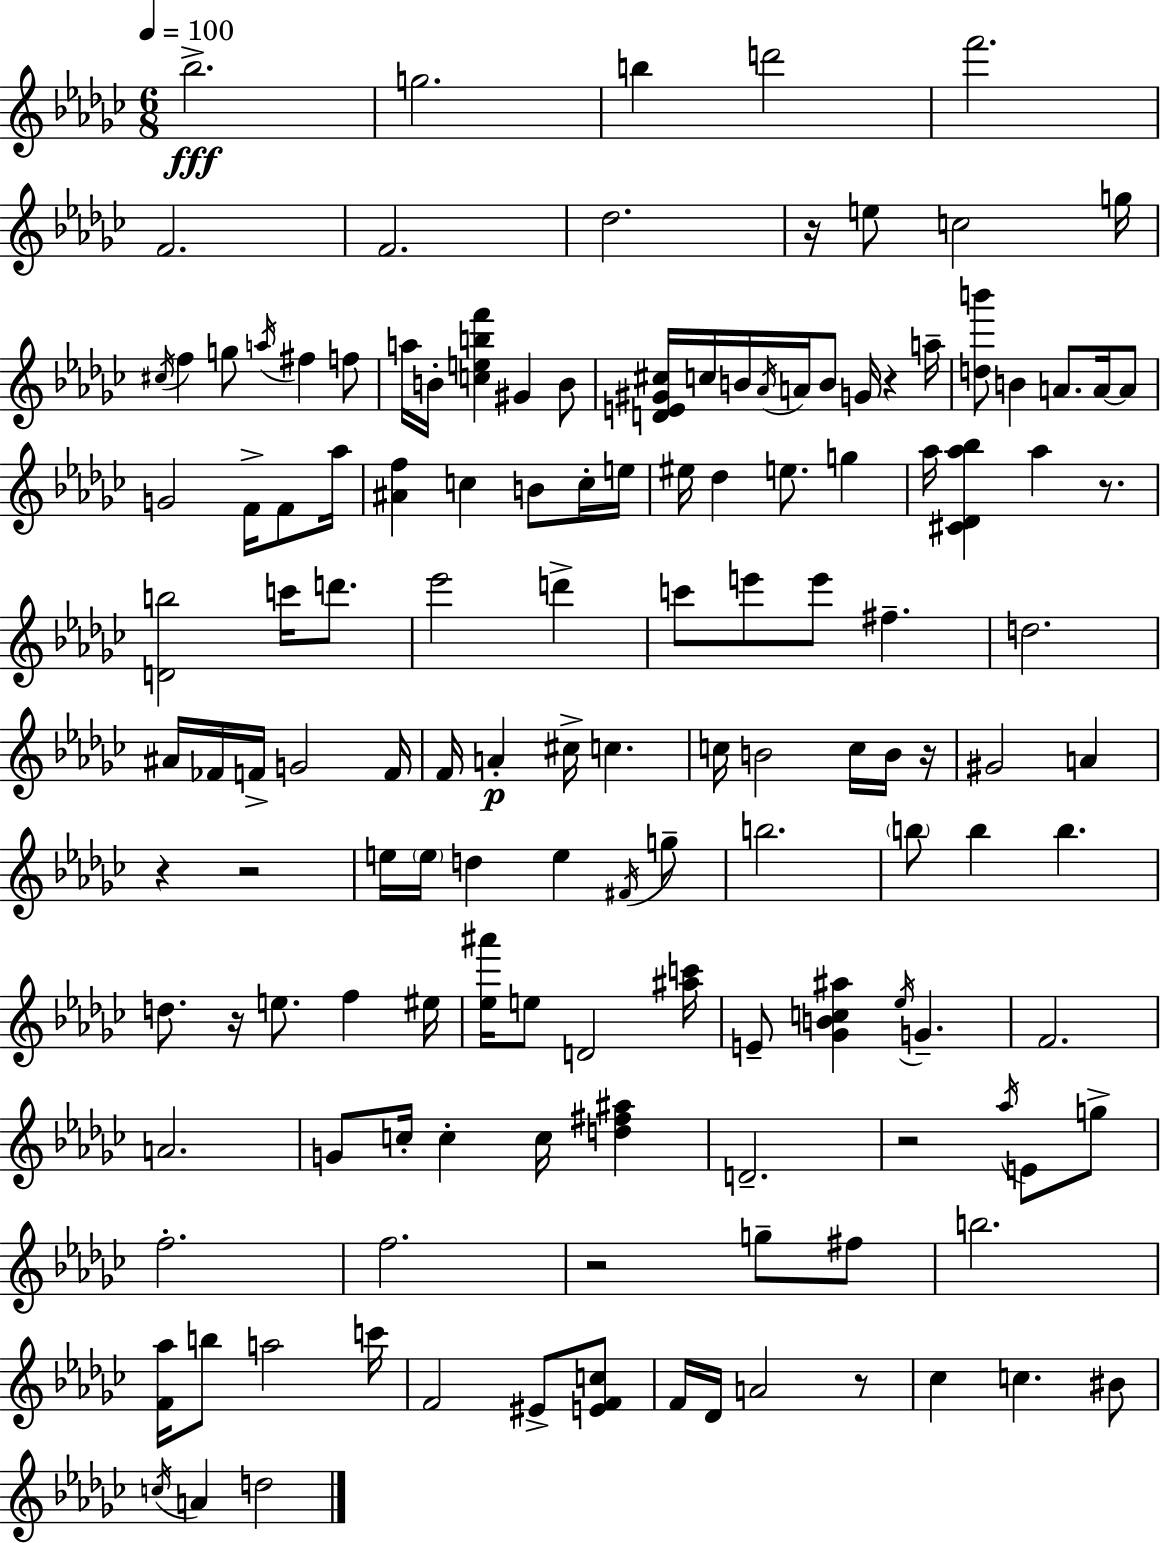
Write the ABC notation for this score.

X:1
T:
M:6/8
L:1/8
Q:1/4=100
K:Ebm
!fff!!accent!b6 | =g6 | =b2 =d'4 | f'6 |
F6 | F6 | d6 | z/2 =e =c4 =g/2 |
{/^c/2} f2 =g {/=a/2} ^f2 =f | =a/2 .=B/2 [=c=e=bf']2 ^G2 =B | [=D=E^G^c]/2 =c/2 =B/2 {/A/2} =A/2 =B =G/2 z2 !tenuto!=a/2 | [=d=b'] =B2 =A3/2 =A/2- =A |
=G4 !accent!F/2 F a/2 | [^Af]2 =c2 =B .=c/2 =e/2 | ^e/2 d2 =e3/2 =g2 | a/2 [^CDab]2 a2 z3/2 |
[=D=b]4 =c'/2 =d'3/2 | e'4 !accent!=d'2 | =c' =e' =e' !tenuto!^f3 | =d6 |
^A/2 _F/2 !accent!=F/2 =G4 =F/2 | F/2 !p!.=A2 !accent!^c/2 =c3 | =c/2 =B4 =c/2 =B/2 z/2 | ^G4 =A2 |
z2 z4 | =e/2 =e/2 =d2 =e2 {/^F/2} !tenuto!=g | =b6 | =b =b2 =b3 |
=d3/2 z/2 =e3/2 f2 ^e/2 | [e^a']/2 =e =D4 [^a=c']/2 | !tenuto!=E [G=B=c^a]2 {/_e/2} !tenuto!=G3 | F6 |
=A6 | =G .=c/2 .=c2 =c/2 [=d^f^a]2 | !tenuto!=D6 | z4 {/a/2} =E !accent!=g |
.f6 | f6 | z4 !tenuto!=g ^f | =b6 |
[Fa]/2 =b =a4 =c'/2 | F4 !accent!^E [=EF=c] | F/2 D/2 =A4 z | c2 =c3 ^B |
{/=c/2} =A2 =d4 |]